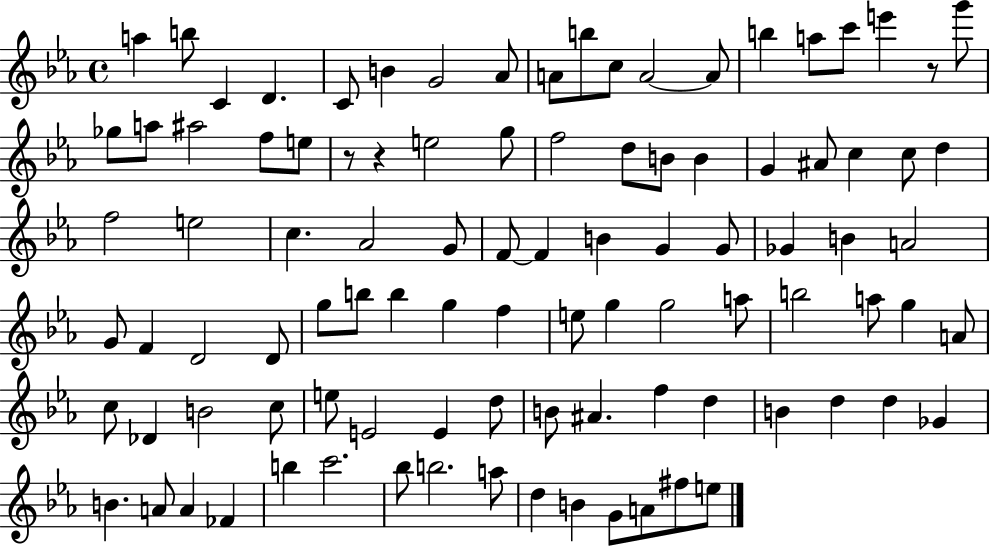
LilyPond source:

{
  \clef treble
  \time 4/4
  \defaultTimeSignature
  \key ees \major
  a''4 b''8 c'4 d'4. | c'8 b'4 g'2 aes'8 | a'8 b''8 c''8 a'2~ a'8 | b''4 a''8 c'''8 e'''4 r8 g'''8 | \break ges''8 a''8 ais''2 f''8 e''8 | r8 r4 e''2 g''8 | f''2 d''8 b'8 b'4 | g'4 ais'8 c''4 c''8 d''4 | \break f''2 e''2 | c''4. aes'2 g'8 | f'8~ f'4 b'4 g'4 g'8 | ges'4 b'4 a'2 | \break g'8 f'4 d'2 d'8 | g''8 b''8 b''4 g''4 f''4 | e''8 g''4 g''2 a''8 | b''2 a''8 g''4 a'8 | \break c''8 des'4 b'2 c''8 | e''8 e'2 e'4 d''8 | b'8 ais'4. f''4 d''4 | b'4 d''4 d''4 ges'4 | \break b'4. a'8 a'4 fes'4 | b''4 c'''2. | bes''8 b''2. a''8 | d''4 b'4 g'8 a'8 fis''8 e''8 | \break \bar "|."
}